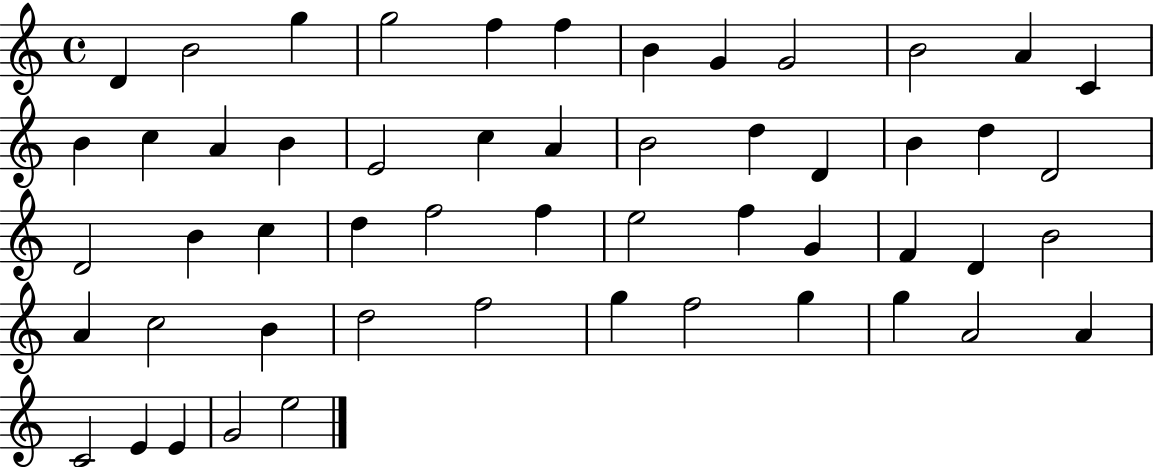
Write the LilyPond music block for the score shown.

{
  \clef treble
  \time 4/4
  \defaultTimeSignature
  \key c \major
  d'4 b'2 g''4 | g''2 f''4 f''4 | b'4 g'4 g'2 | b'2 a'4 c'4 | \break b'4 c''4 a'4 b'4 | e'2 c''4 a'4 | b'2 d''4 d'4 | b'4 d''4 d'2 | \break d'2 b'4 c''4 | d''4 f''2 f''4 | e''2 f''4 g'4 | f'4 d'4 b'2 | \break a'4 c''2 b'4 | d''2 f''2 | g''4 f''2 g''4 | g''4 a'2 a'4 | \break c'2 e'4 e'4 | g'2 e''2 | \bar "|."
}